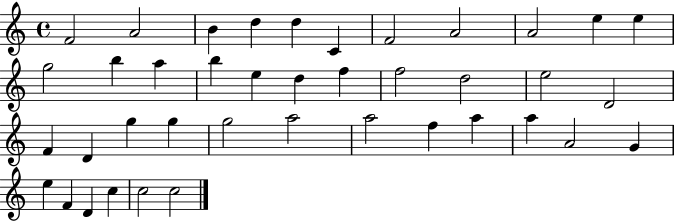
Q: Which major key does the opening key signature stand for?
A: C major